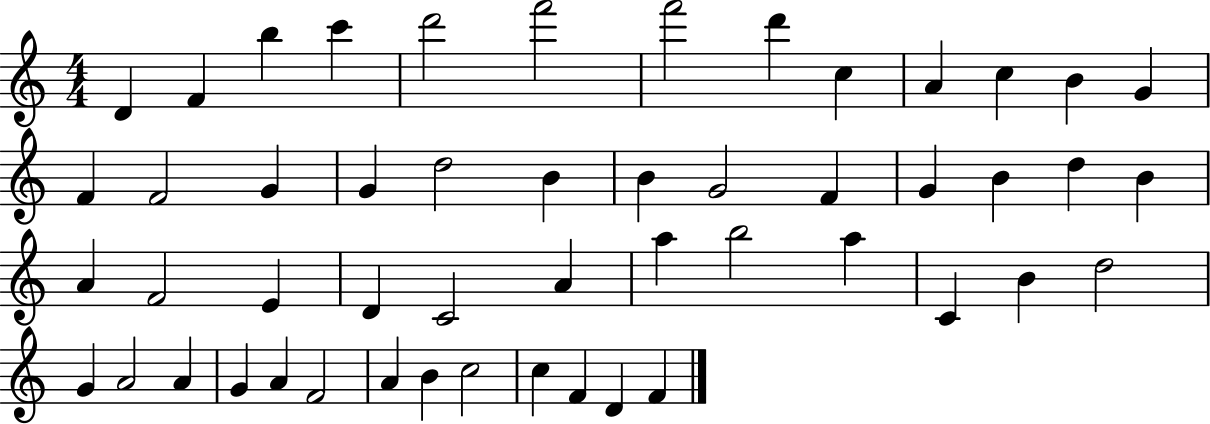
{
  \clef treble
  \numericTimeSignature
  \time 4/4
  \key c \major
  d'4 f'4 b''4 c'''4 | d'''2 f'''2 | f'''2 d'''4 c''4 | a'4 c''4 b'4 g'4 | \break f'4 f'2 g'4 | g'4 d''2 b'4 | b'4 g'2 f'4 | g'4 b'4 d''4 b'4 | \break a'4 f'2 e'4 | d'4 c'2 a'4 | a''4 b''2 a''4 | c'4 b'4 d''2 | \break g'4 a'2 a'4 | g'4 a'4 f'2 | a'4 b'4 c''2 | c''4 f'4 d'4 f'4 | \break \bar "|."
}